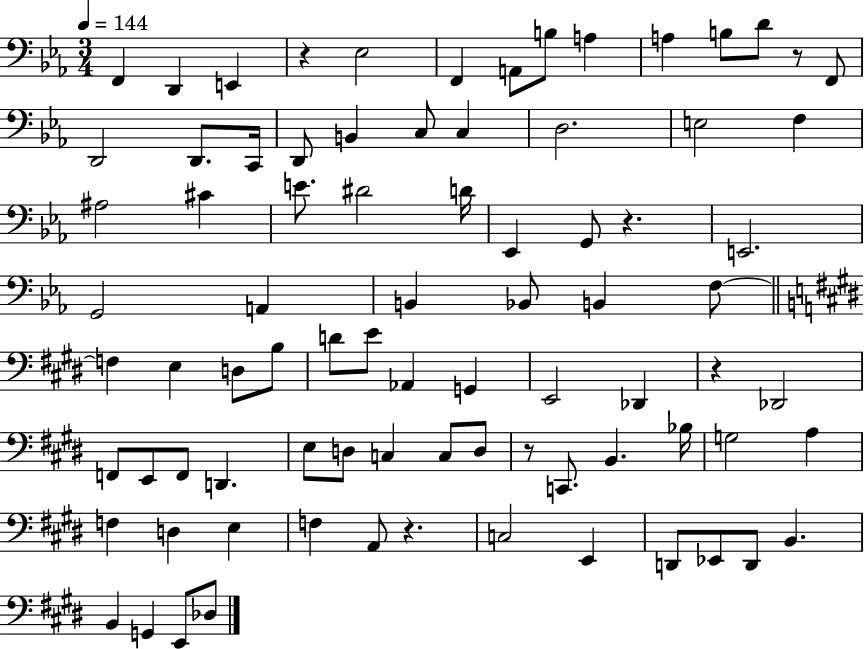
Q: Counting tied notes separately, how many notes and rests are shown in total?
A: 82